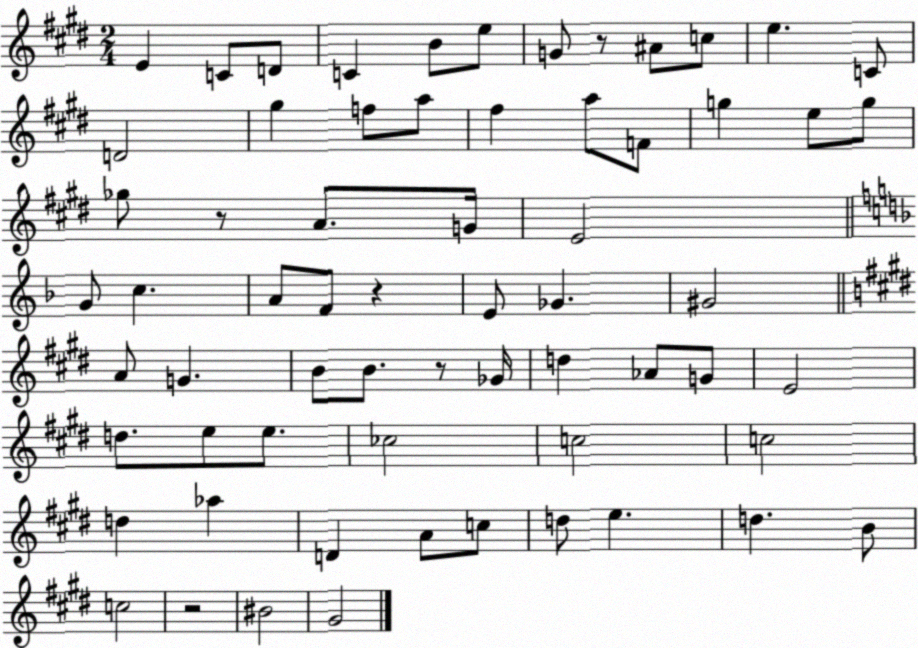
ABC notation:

X:1
T:
M:2/4
L:1/8
K:E
E2 =C =D | =C2 B e | =G z ^A =c | e3 =C |
=D4 | g2 =f a | f2 a =F | =g2 e =g |
_g z A3/2 =G/2 | E4 ||
K:F
G c3 | A F z2 | E _G3 | ^G4 ||
K:E
A =G3 | B B3/2 z _G/2 | =d2 _A =G | E4 |
=d3/2 e e3/2 | _c4 | =c4 | =c4 |
=d2 _a2 | =D2 A =c | =d e3 | =d3 B |
=c4 | z4 | ^B4 | G4 |]